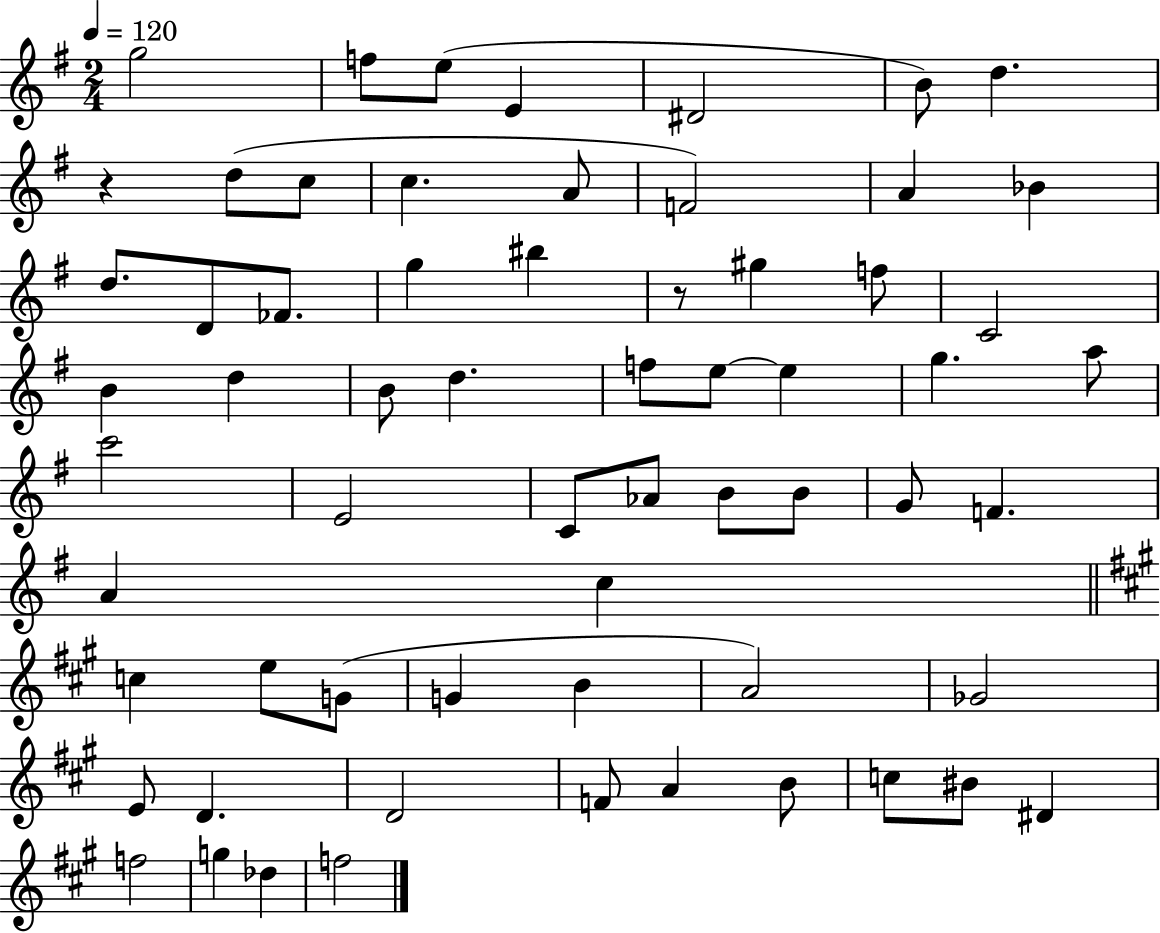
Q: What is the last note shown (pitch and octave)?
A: F5